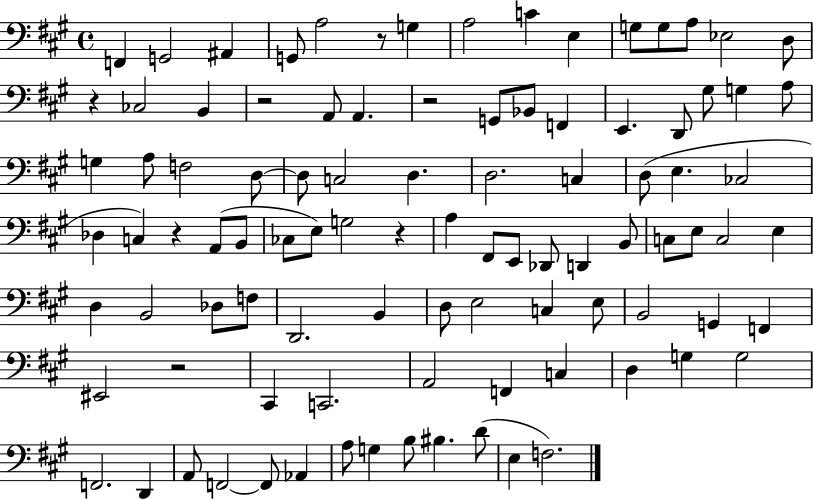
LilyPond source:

{
  \clef bass
  \time 4/4
  \defaultTimeSignature
  \key a \major
  f,4 g,2 ais,4 | g,8 a2 r8 g4 | a2 c'4 e4 | g8 g8 a8 ees2 d8 | \break r4 ces2 b,4 | r2 a,8 a,4. | r2 g,8 bes,8 f,4 | e,4. d,8 gis8 g4 a8 | \break g4 a8 f2 d8~ | d8 c2 d4. | d2. c4 | d8( e4. ces2 | \break des4 c4) r4 a,8( b,8 | ces8 e8) g2 r4 | a4 fis,8 e,8 des,8 d,4 b,8 | c8 e8 c2 e4 | \break d4 b,2 des8 f8 | d,2. b,4 | d8 e2 c4 e8 | b,2 g,4 f,4 | \break eis,2 r2 | cis,4 c,2. | a,2 f,4 c4 | d4 g4 g2 | \break f,2. d,4 | a,8 f,2~ f,8 aes,4 | a8 g4 b8 bis4. d'8( | e4 f2.) | \break \bar "|."
}